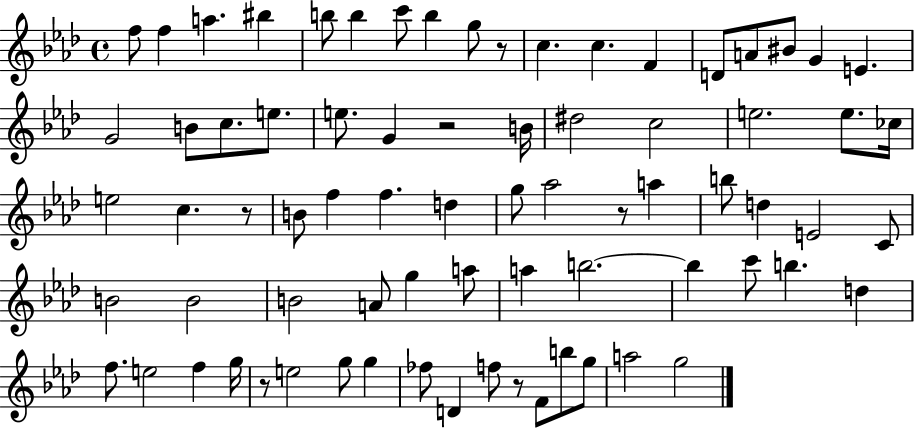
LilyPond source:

{
  \clef treble
  \time 4/4
  \defaultTimeSignature
  \key aes \major
  f''8 f''4 a''4. bis''4 | b''8 b''4 c'''8 b''4 g''8 r8 | c''4. c''4. f'4 | d'8 a'8 bis'8 g'4 e'4. | \break g'2 b'8 c''8. e''8. | e''8. g'4 r2 b'16 | dis''2 c''2 | e''2. e''8. ces''16 | \break e''2 c''4. r8 | b'8 f''4 f''4. d''4 | g''8 aes''2 r8 a''4 | b''8 d''4 e'2 c'8 | \break b'2 b'2 | b'2 a'8 g''4 a''8 | a''4 b''2.~ | b''4 c'''8 b''4. d''4 | \break f''8. e''2 f''4 g''16 | r8 e''2 g''8 g''4 | fes''8 d'4 f''8 r8 f'8 b''8 g''8 | a''2 g''2 | \break \bar "|."
}